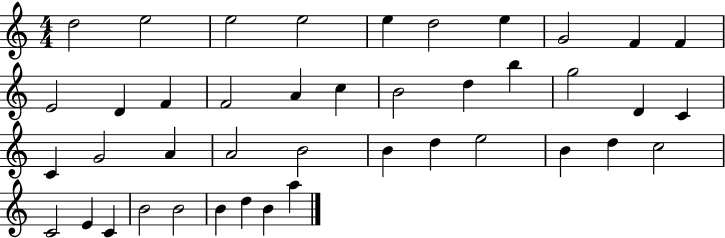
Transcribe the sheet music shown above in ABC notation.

X:1
T:
M:4/4
L:1/8
K:C
d4 e4 | e4 e4 | e2 d4 e2 | G4 F2 F2 |
E4 D2 F2 | F4 A2 c2 | B4 d2 b2 | g4 D2 C2 |
C2 G4 A2 | A4 B4 | B2 d2 e4 | B2 d2 c4 |
C4 E2 C2 | B4 B4 | B2 d2 B2 a2 |]